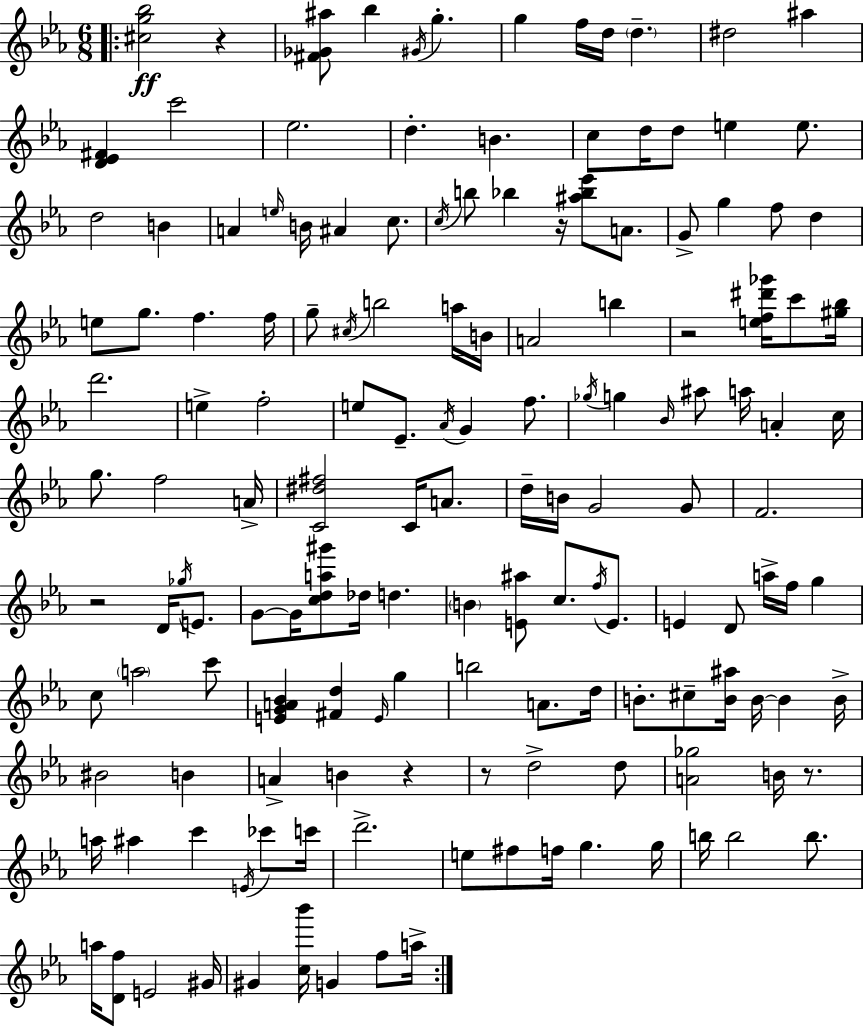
[C#5,G5,Bb5]/h R/q [F#4,Gb4,A#5]/e Bb5/q {G#4/s} G5/q. G5/q F5/s D5/s D5/q. D#5/h A#5/q [D4,Eb4,F#4]/q C6/h Eb5/h. D5/q. B4/q. C5/e D5/s D5/e E5/q E5/e. D5/h B4/q A4/q {E5/s} B4/s A#4/q C5/e. {C5/s} B5/e Bb5/q R/s [A#5,Bb5,Eb6]/e A4/e. G4/e G5/q F5/e D5/q E5/e G5/e. F5/q. F5/s G5/e {C#5/s} B5/h A5/s B4/s A4/h B5/q R/h [E5,F5,D#6,Gb6]/s C6/e [G#5,Bb5]/s D6/h. E5/q F5/h E5/e Eb4/e. {Ab4/s} G4/q F5/e. {Gb5/s} G5/q {Bb4/s} A#5/e A5/s A4/q C5/s G5/e. F5/h A4/s [C4,D#5,F#5]/h C4/s A4/e. D5/s B4/s G4/h G4/e F4/h. R/h D4/s {Gb5/s} E4/e. G4/e G4/s [C5,D5,A5,G#6]/e Db5/s D5/q. B4/q [E4,A#5]/e C5/e. {F5/s} E4/e. E4/q D4/e A5/s F5/s G5/q C5/e A5/h C6/e [E4,G4,A4,Bb4]/q [F#4,D5]/q {E4/s} G5/q B5/h A4/e. D5/s B4/e. C#5/e [B4,A#5]/s B4/s B4/q B4/s B#4/h B4/q A4/q B4/q R/q R/e D5/h D5/e [A4,Gb5]/h B4/s R/e. A5/s A#5/q C6/q {E4/s} Cb6/e C6/s D6/h. E5/e F#5/e F5/s G5/q. G5/s B5/s B5/h B5/e. A5/s [D4,F5]/e E4/h G#4/s G#4/q [C5,Bb6]/s G4/q F5/e A5/s